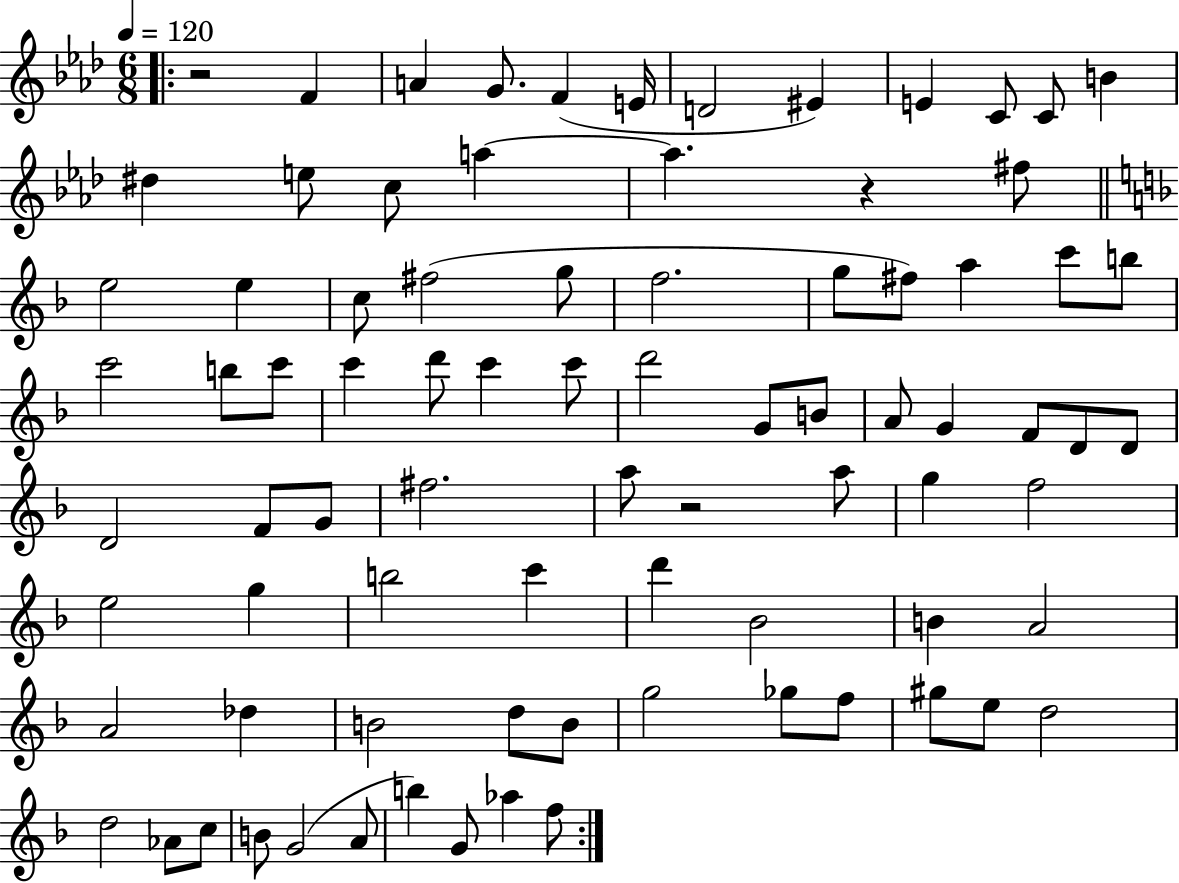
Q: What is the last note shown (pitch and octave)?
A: F5